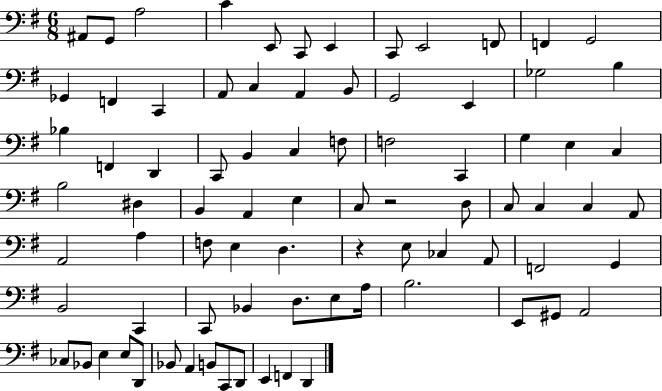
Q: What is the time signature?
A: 6/8